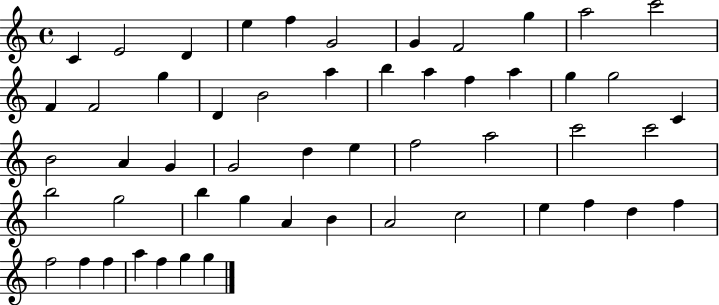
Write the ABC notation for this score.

X:1
T:
M:C
L:1/8
K:C
C2 E4 D2 | e2 f2 G4 | G2 F4 g2 | a4 c'4 |
F2 F4 g2 | D2 B4 a2 | b2 a2 f2 a2 | g2 g4 C2 |
B4 A2 G2 | G4 d2 e2 | f4 a4 | c'4 c'4 |
b4 g4 | b2 g2 A2 B2 | A4 c4 | e2 f2 d2 f2 |
f4 f2 f2 | a2 f2 g2 g2 |]